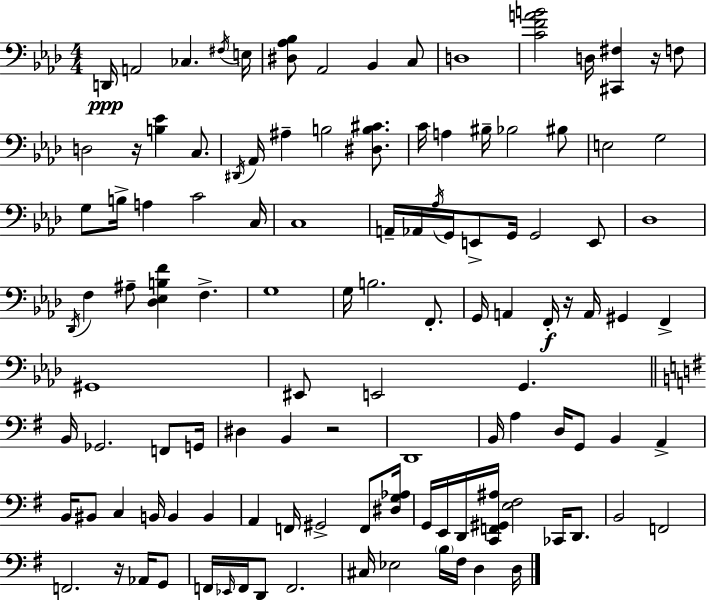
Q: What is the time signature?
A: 4/4